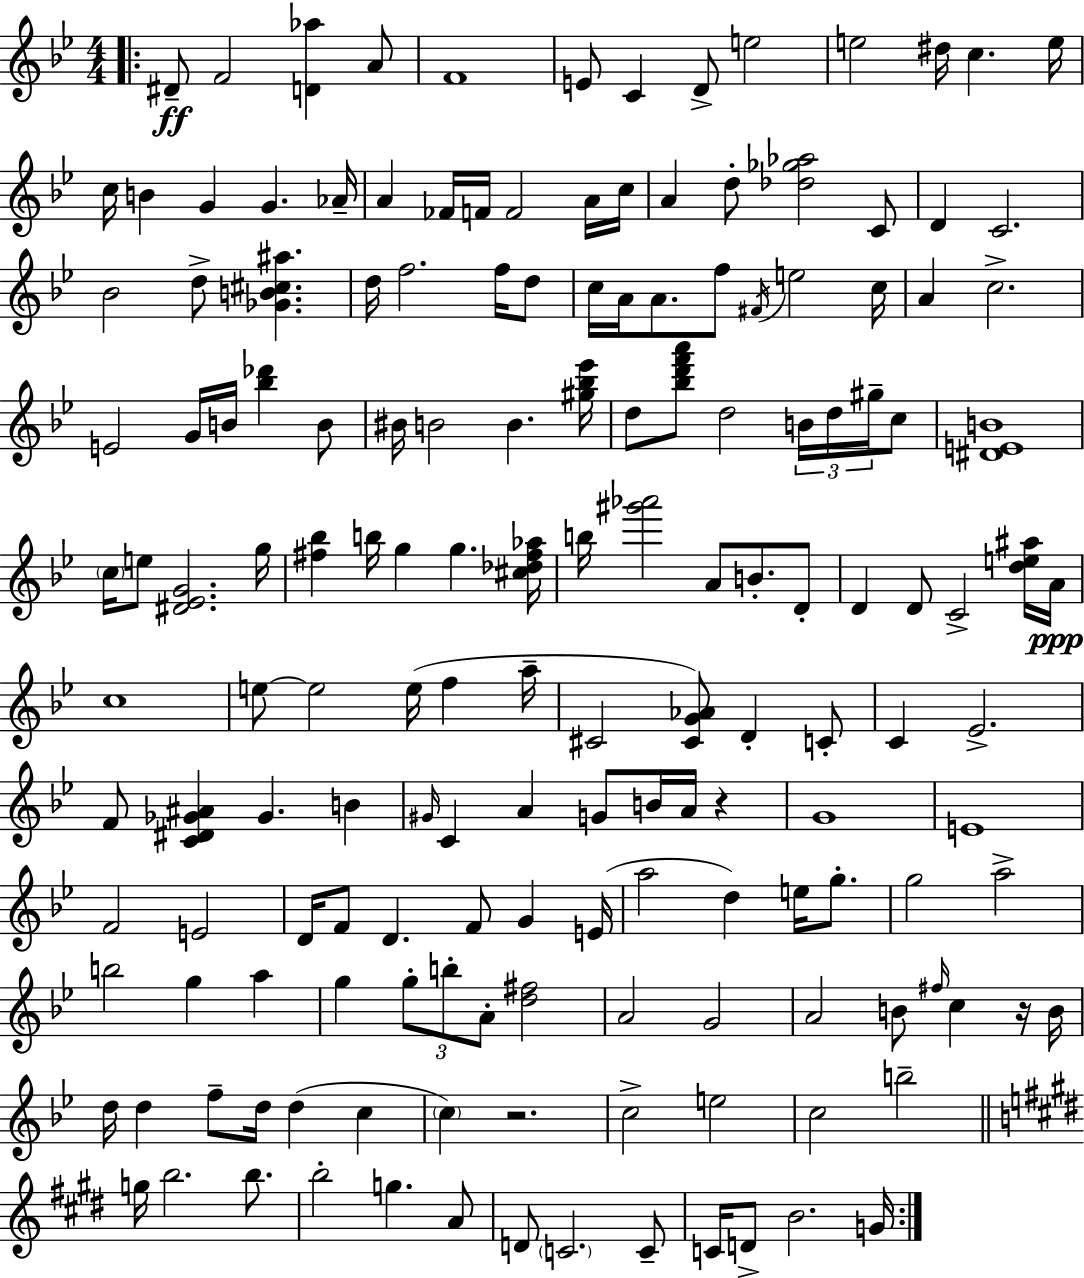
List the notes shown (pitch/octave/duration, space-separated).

D#4/e F4/h [D4,Ab5]/q A4/e F4/w E4/e C4/q D4/e E5/h E5/h D#5/s C5/q. E5/s C5/s B4/q G4/q G4/q. Ab4/s A4/q Fb4/s F4/s F4/h A4/s C5/s A4/q D5/e [Db5,Gb5,Ab5]/h C4/e D4/q C4/h. Bb4/h D5/e [Gb4,B4,C#5,A#5]/q. D5/s F5/h. F5/s D5/e C5/s A4/s A4/e. F5/e {F#4/s} E5/h C5/s A4/q C5/h. E4/h G4/s B4/s [Bb5,Db6]/q B4/e B#4/s B4/h B4/q. [G#5,Bb5,Eb6]/s D5/e [Bb5,D6,F6,A6]/e D5/h 3(B4/s D5/s G#5/s) C5/e [D#4,E4,B4]/w C5/s E5/e [D#4,Eb4,G4]/h. G5/s [F#5,Bb5]/q B5/s G5/q G5/q. [C#5,Db5,F#5,Ab5]/s B5/s [G#6,Ab6]/h A4/e B4/e. D4/e D4/q D4/e C4/h [D5,E5,A#5]/s A4/s C5/w E5/e E5/h E5/s F5/q A5/s C#4/h [C#4,G4,Ab4]/e D4/q C4/e C4/q Eb4/h. F4/e [C4,D#4,Gb4,A#4]/q Gb4/q. B4/q {G#4/s} C4/q A4/q G4/e B4/s A4/s R/q G4/w E4/w F4/h E4/h D4/s F4/e D4/q. F4/e G4/q E4/s A5/h D5/q E5/s G5/e. G5/h A5/h B5/h G5/q A5/q G5/q 3(G5/e B5/e A4/e) [D5,F#5]/h A4/h G4/h A4/h B4/e {F#5/s} C5/q R/s B4/s D5/s D5/q F5/e D5/s D5/q C5/q C5/q R/h. C5/h E5/h C5/h B5/h G5/s B5/h. B5/e. B5/h G5/q. A4/e D4/e C4/h. C4/e C4/s D4/e B4/h. G4/s